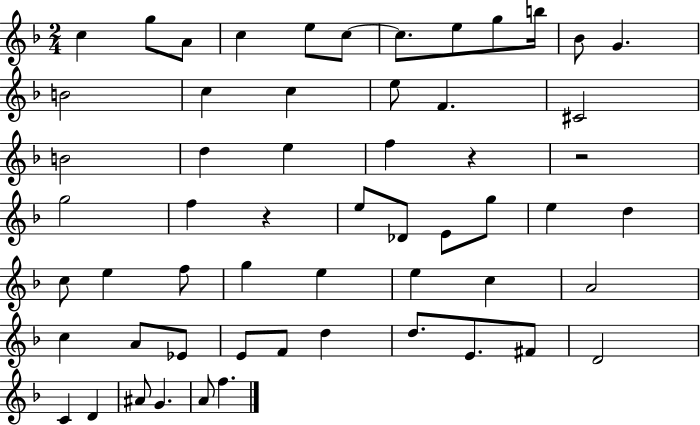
{
  \clef treble
  \numericTimeSignature
  \time 2/4
  \key f \major
  c''4 g''8 a'8 | c''4 e''8 c''8~ | c''8. e''8 g''8 b''16 | bes'8 g'4. | \break b'2 | c''4 c''4 | e''8 f'4. | cis'2 | \break b'2 | d''4 e''4 | f''4 r4 | r2 | \break g''2 | f''4 r4 | e''8 des'8 e'8 g''8 | e''4 d''4 | \break c''8 e''4 f''8 | g''4 e''4 | e''4 c''4 | a'2 | \break c''4 a'8 ees'8 | e'8 f'8 d''4 | d''8. e'8. fis'8 | d'2 | \break c'4 d'4 | ais'8 g'4. | a'8 f''4. | \bar "|."
}